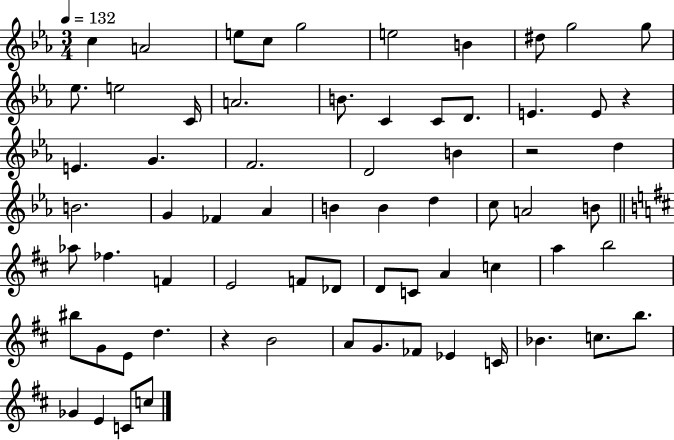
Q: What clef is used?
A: treble